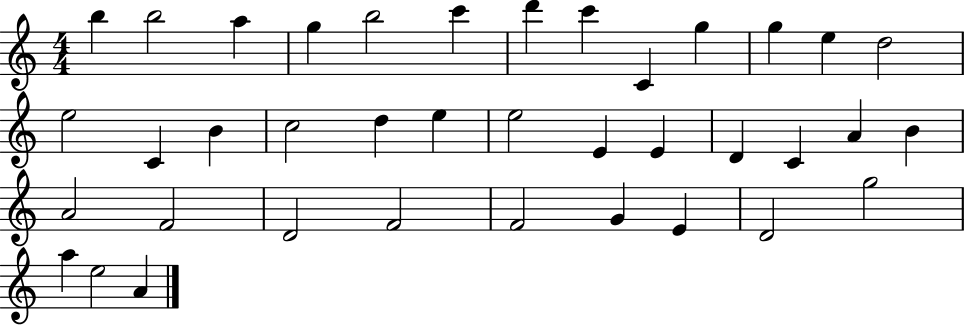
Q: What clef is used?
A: treble